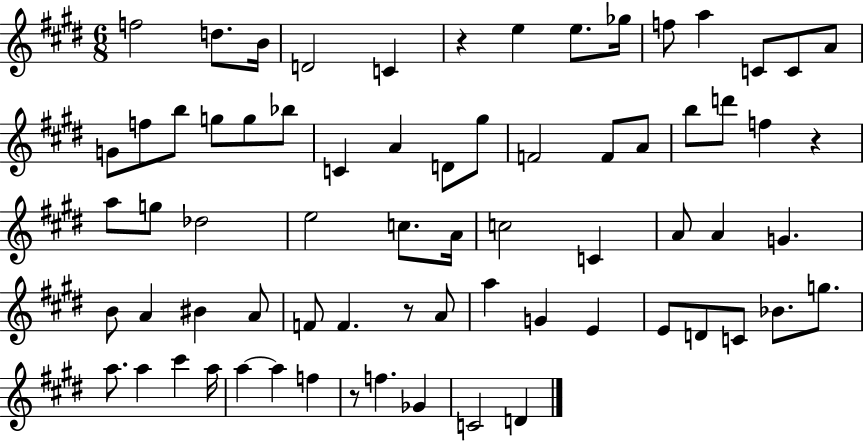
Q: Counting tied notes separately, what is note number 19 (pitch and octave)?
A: Bb5